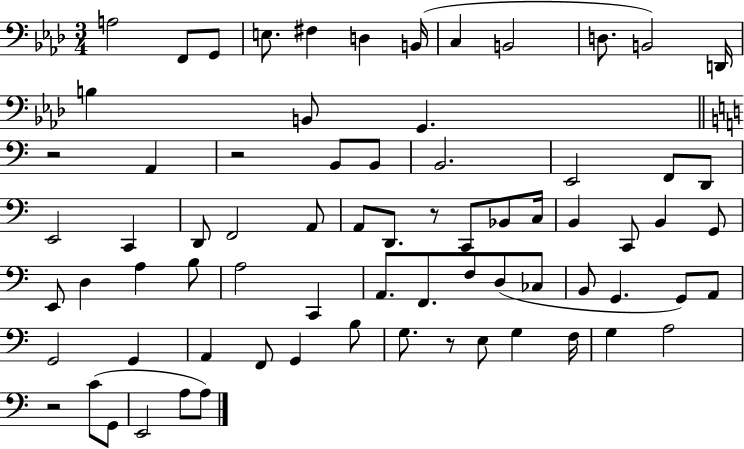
X:1
T:
M:3/4
L:1/8
K:Ab clef=bass
=A,4 F,, G,, | =E,3/2 ^F,2 =D,2 (=B,,/2 | C,2 =B,,4 | =D,3/2 =B,,4) =D,,/2 |
=B,2 =B,, G,,3 ||
K:Am clef=bass
z4 A,,2 | z4 B,, B,, | B,,6 | E,,4 F,, D,, |
E,,4 C,,2 | D,, F,,4 A,, | A,, D,,3/2 z C,, _B,, C,/2 | B,,2 C,, B,,2 G,, |
E,, D,2 A,2 B, | A,4 C,,2 | A,,3/2 F,,3/2 F, (D, _C, | B,, G,,3 G,,) A,, |
G,,4 G,,2 | A,,2 F,, G,,2 B, | G,3/2 z E, G,2 F,/2 | G,2 A,4 |
z4 (C G,, | E,,4 A, A,) |]